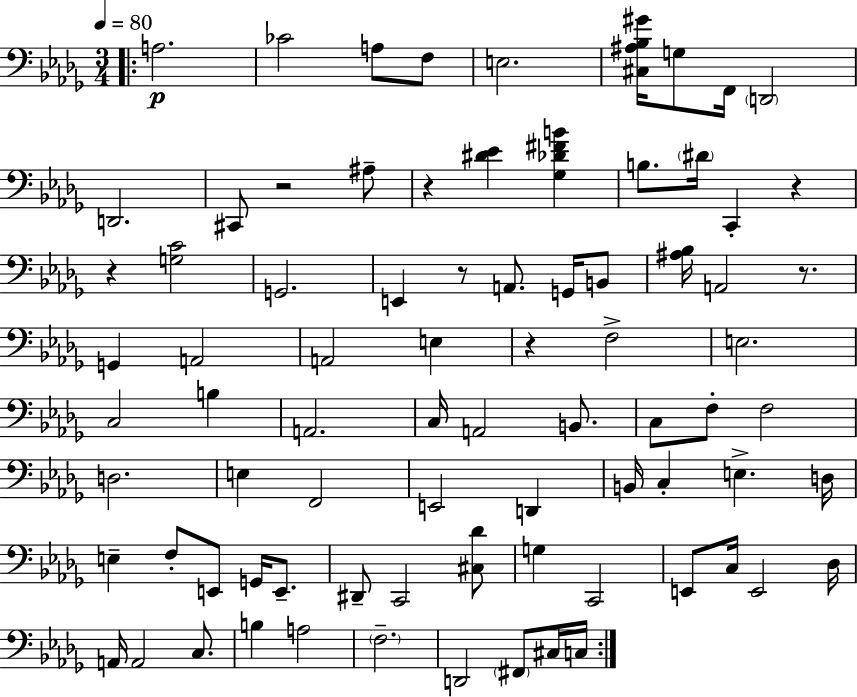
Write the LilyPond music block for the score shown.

{
  \clef bass
  \numericTimeSignature
  \time 3/4
  \key bes \minor
  \tempo 4 = 80
  \repeat volta 2 { \bar ".|:" a2.\p | ces'2 a8 f8 | e2. | <cis ais bes gis'>16 g8 f,16 \parenthesize d,2 | \break d,2. | cis,8 r2 ais8-- | r4 <dis' ees'>4 <ges des' fis' b'>4 | b8. \parenthesize dis'16 c,4-. r4 | \break r4 <g c'>2 | g,2. | e,4 r8 a,8. g,16 b,8 | <ais bes>16 a,2 r8. | \break g,4 a,2 | a,2 e4 | r4 f2-> | e2. | \break c2 b4 | a,2. | c16 a,2 b,8. | c8 f8-. f2 | \break d2. | e4 f,2 | e,2 d,4 | b,16 c4-. e4.-> d16 | \break e4-- f8-. e,8 g,16 e,8.-- | dis,8-- c,2 <cis des'>8 | g4 c,2 | e,8 c16 e,2 des16 | \break a,16 a,2 c8. | b4 a2 | \parenthesize f2.-- | d,2 \parenthesize fis,8 cis16 c16 | \break }
}